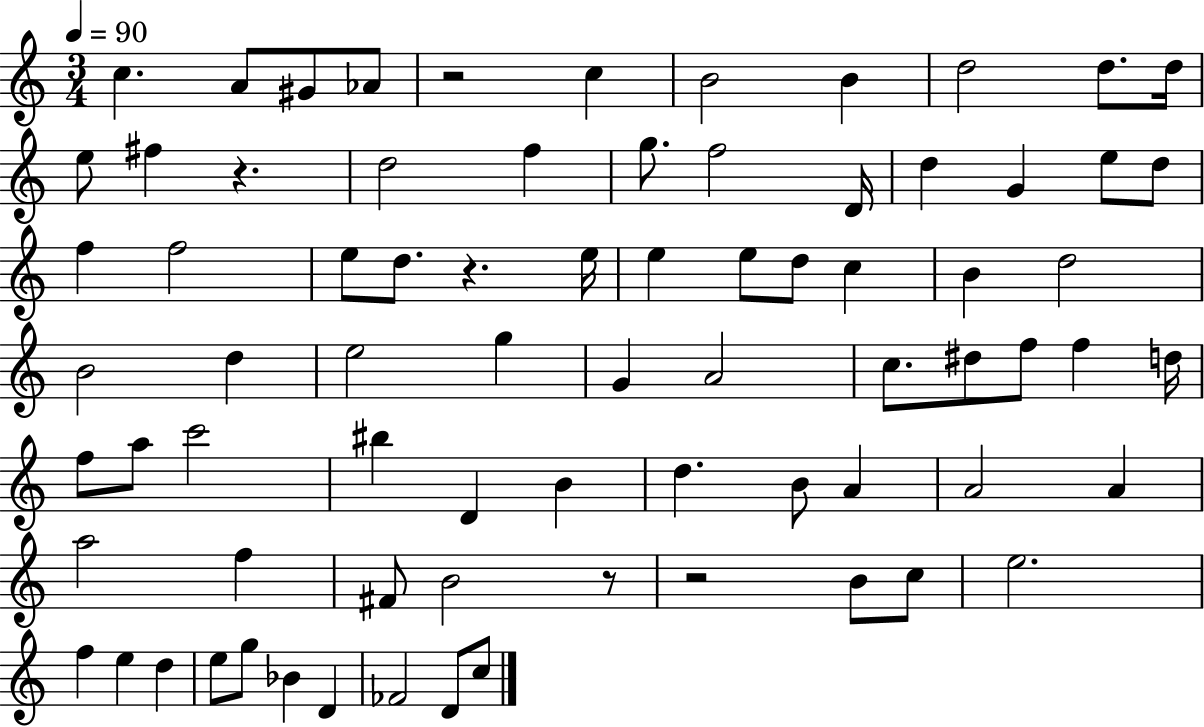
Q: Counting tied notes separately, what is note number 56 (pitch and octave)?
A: F5